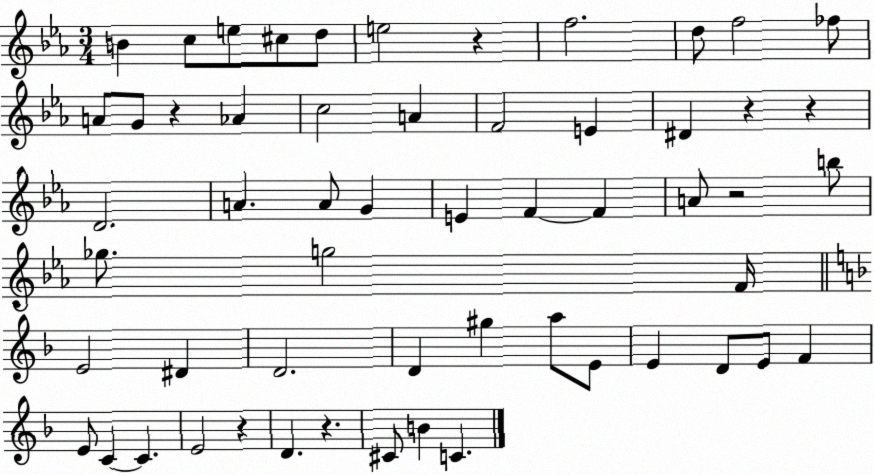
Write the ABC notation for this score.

X:1
T:
M:3/4
L:1/8
K:Eb
=B2 c =e ^c d | =e4 z2 | f6 | d f4 _f |
=A G z2 _A2 | c4 =A2 | F4 =E2 | ^D2 z2 z2 |
D6 | =A3 =A G2 | =E2 F2- F2 | =A z4 =b |
_g3/2 =g4 F/2 ||
K:Dm
E4 ^D2 | D6 | D2 ^g2 a E | E2 D E F2 |
E C2- C3 | E4 z2 | D3 z3 | ^C =B2 =C3 |]